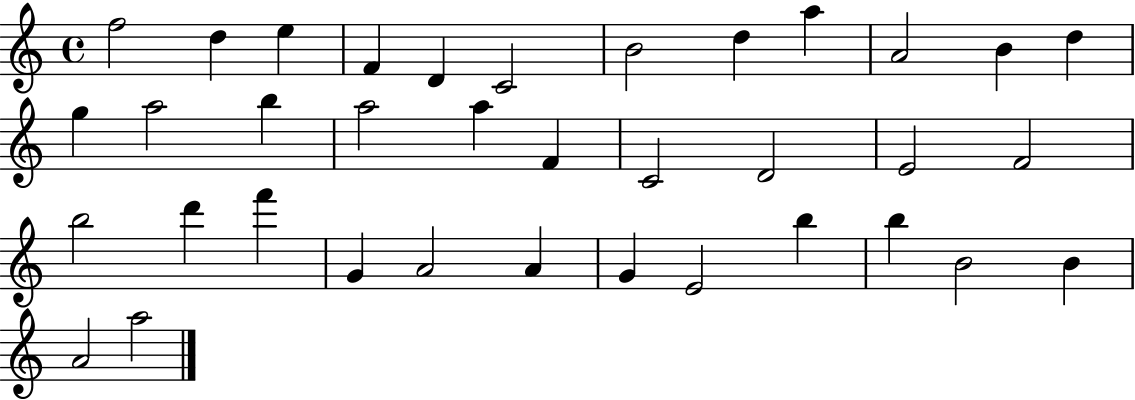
{
  \clef treble
  \time 4/4
  \defaultTimeSignature
  \key c \major
  f''2 d''4 e''4 | f'4 d'4 c'2 | b'2 d''4 a''4 | a'2 b'4 d''4 | \break g''4 a''2 b''4 | a''2 a''4 f'4 | c'2 d'2 | e'2 f'2 | \break b''2 d'''4 f'''4 | g'4 a'2 a'4 | g'4 e'2 b''4 | b''4 b'2 b'4 | \break a'2 a''2 | \bar "|."
}